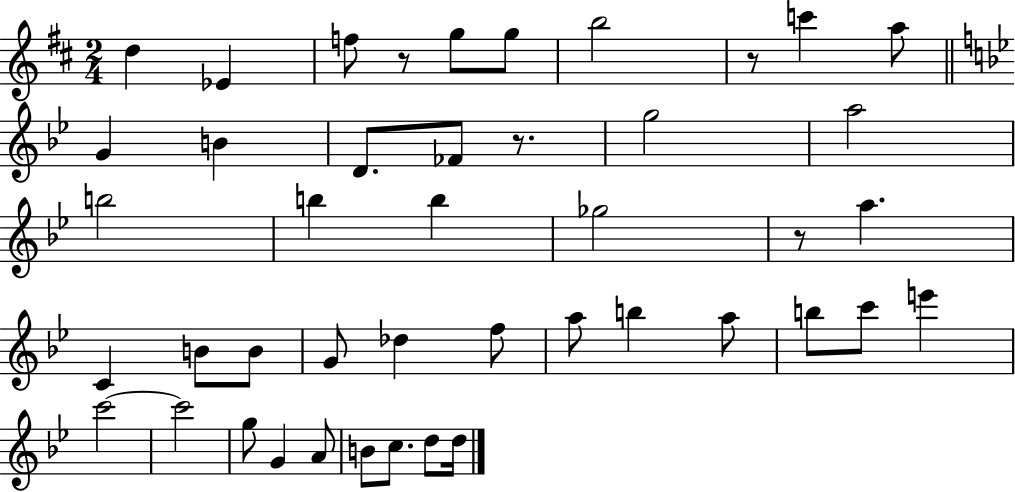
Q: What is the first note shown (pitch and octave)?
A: D5